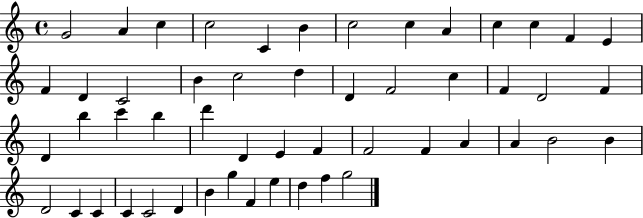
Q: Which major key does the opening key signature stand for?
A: C major